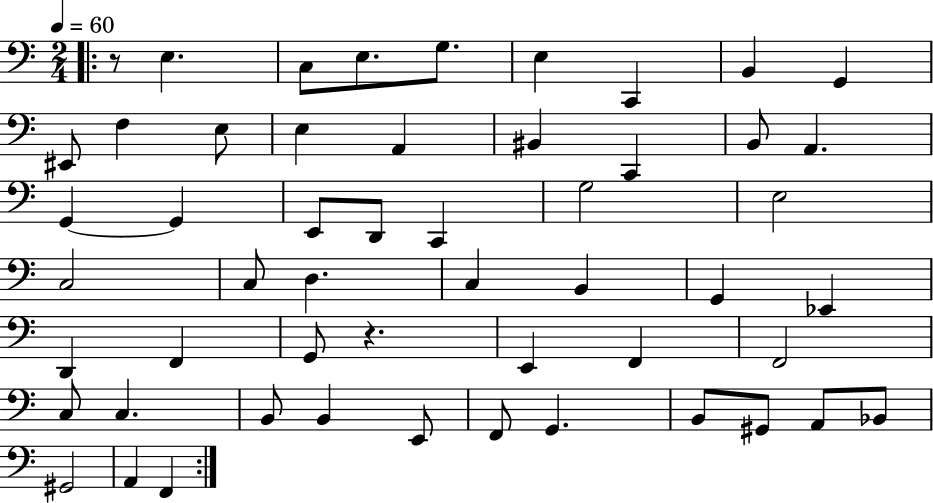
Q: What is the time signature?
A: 2/4